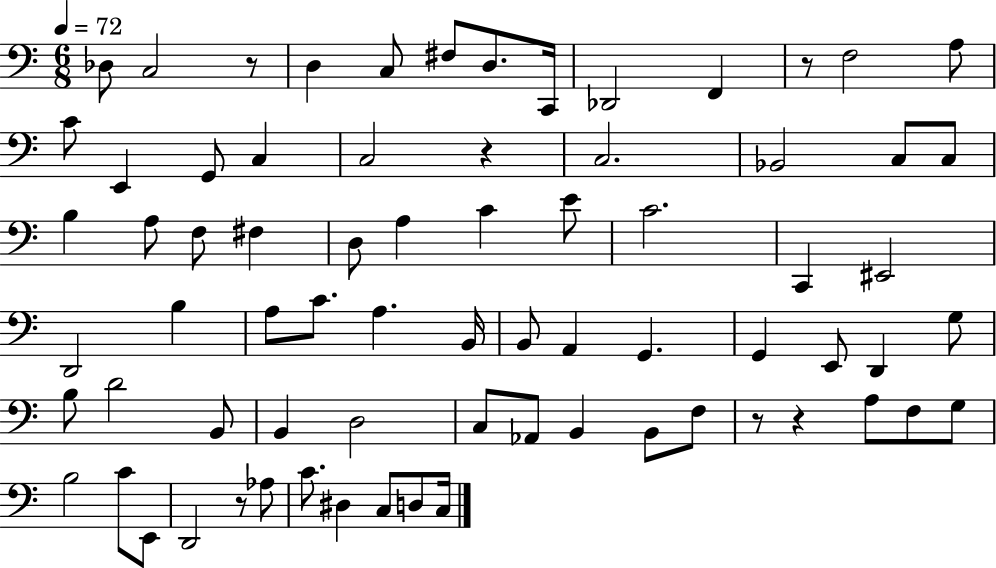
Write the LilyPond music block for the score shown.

{
  \clef bass
  \numericTimeSignature
  \time 6/8
  \key c \major
  \tempo 4 = 72
  des8 c2 r8 | d4 c8 fis8 d8. c,16 | des,2 f,4 | r8 f2 a8 | \break c'8 e,4 g,8 c4 | c2 r4 | c2. | bes,2 c8 c8 | \break b4 a8 f8 fis4 | d8 a4 c'4 e'8 | c'2. | c,4 eis,2 | \break d,2 b4 | a8 c'8. a4. b,16 | b,8 a,4 g,4. | g,4 e,8 d,4 g8 | \break b8 d'2 b,8 | b,4 d2 | c8 aes,8 b,4 b,8 f8 | r8 r4 a8 f8 g8 | \break b2 c'8 e,8 | d,2 r8 aes8 | c'8. dis4 c8 d8 c16 | \bar "|."
}